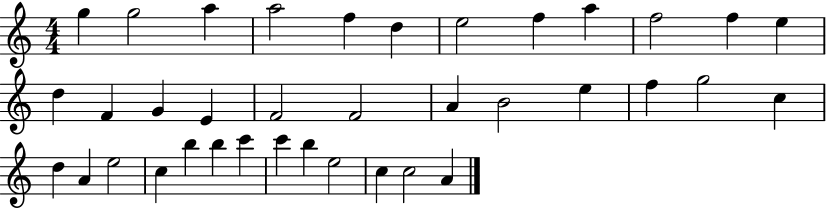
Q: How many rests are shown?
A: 0